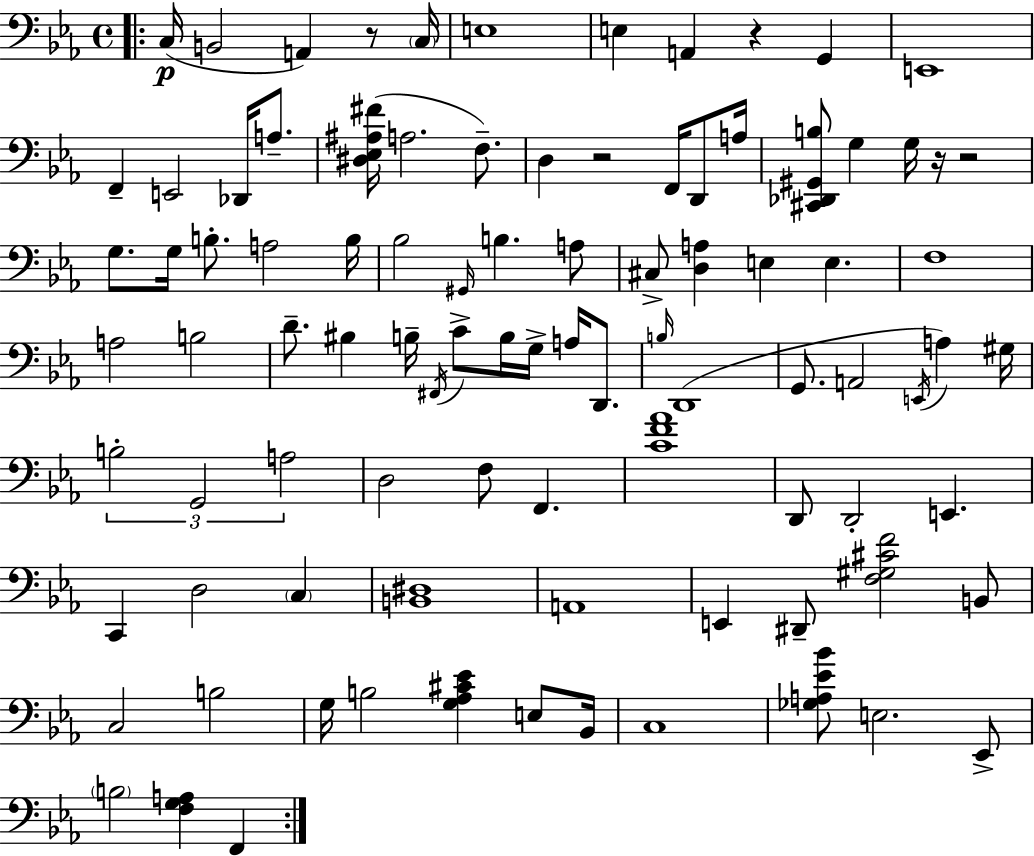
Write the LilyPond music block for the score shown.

{
  \clef bass
  \time 4/4
  \defaultTimeSignature
  \key ees \major
  \repeat volta 2 { \bar ".|:" c16(\p b,2 a,4) r8 \parenthesize c16 | e1 | e4 a,4 r4 g,4 | e,1 | \break f,4-- e,2 des,16 a8.-- | <dis ees ais fis'>16( a2. f8.--) | d4 r2 f,16 d,8 a16 | <cis, des, gis, b>8 g4 g16 r16 r2 | \break g8. g16 b8.-. a2 b16 | bes2 \grace { gis,16 } b4. a8 | cis8-> <d a>4 e4 e4. | f1 | \break a2 b2 | d'8.-- bis4 b16-- \acciaccatura { fis,16 } c'8-> b16 g16-> a16 d,8. | \grace { b16 } d,1( | g,8. a,2 \acciaccatura { e,16 }) a4 gis16 | \break \tuplet 3/2 { b2-. g,2 a2 } | d2 f8 f,4. | <c' f' aes'>1 | d,8 d,2-. e,4. | \break c,4 d2 \parenthesize c4 | <b, dis>1 | a,1 | e,4 dis,8-- <f gis cis' f'>2 b,8 | \break c2 b2 | g16 b2 <g aes cis' ees'>4 e8 bes,16 | c1 | <ges a ees' bes'>8 e2. ees,8-> | \break \parenthesize b2 <f g a>4 f,4 | }
}